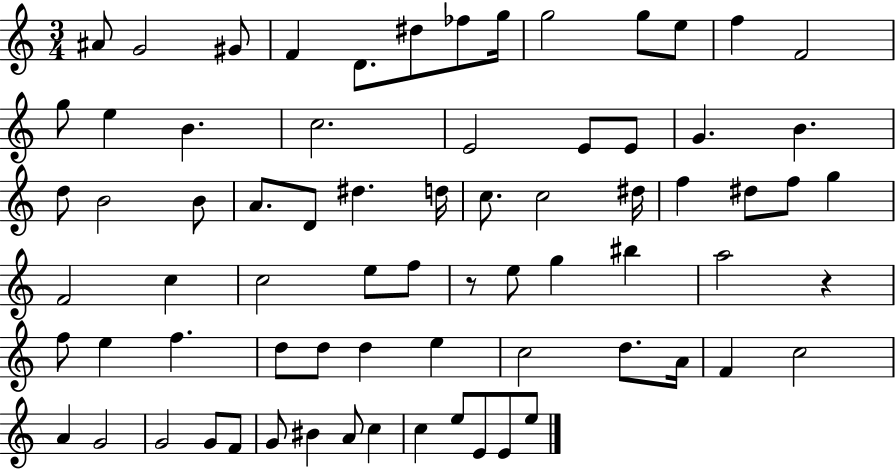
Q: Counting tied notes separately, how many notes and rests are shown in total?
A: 73